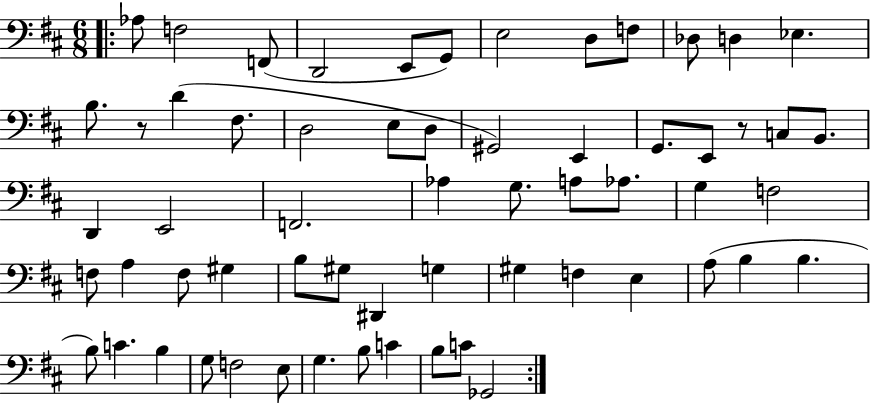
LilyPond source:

{
  \clef bass
  \numericTimeSignature
  \time 6/8
  \key d \major
  \repeat volta 2 { \bar ".|:" aes8 f2 f,8( | d,2 e,8 g,8) | e2 d8 f8 | des8 d4 ees4. | \break b8. r8 d'4( fis8. | d2 e8 d8 | gis,2) e,4 | g,8. e,8 r8 c8 b,8. | \break d,4 e,2 | f,2. | aes4 g8. a8 aes8. | g4 f2 | \break f8 a4 f8 gis4 | b8 gis8 dis,4 g4 | gis4 f4 e4 | a8( b4 b4. | \break b8) c'4. b4 | g8 f2 e8 | g4. b8 c'4 | b8 c'8 ges,2 | \break }
}